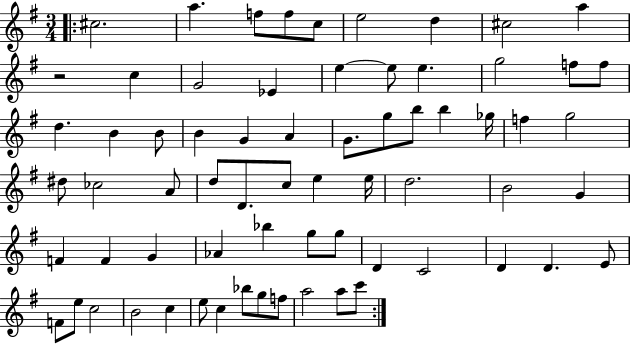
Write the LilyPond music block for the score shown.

{
  \clef treble
  \numericTimeSignature
  \time 3/4
  \key g \major
  \repeat volta 2 { \bar ".|:" cis''2. | a''4. f''8 f''8 c''8 | e''2 d''4 | cis''2 a''4 | \break r2 c''4 | g'2 ees'4 | e''4~ e''8 e''4. | g''2 f''8 f''8 | \break d''4. b'4 b'8 | b'4 g'4 a'4 | g'8. g''8 b''8 b''4 ges''16 | f''4 g''2 | \break dis''8 ces''2 a'8 | d''8 d'8. c''8 e''4 e''16 | d''2. | b'2 g'4 | \break f'4 f'4 g'4 | aes'4 bes''4 g''8 g''8 | d'4 c'2 | d'4 d'4. e'8 | \break f'8 e''8 c''2 | b'2 c''4 | e''8 c''4 bes''8 g''8 f''8 | a''2 a''8 c'''8 | \break }
}